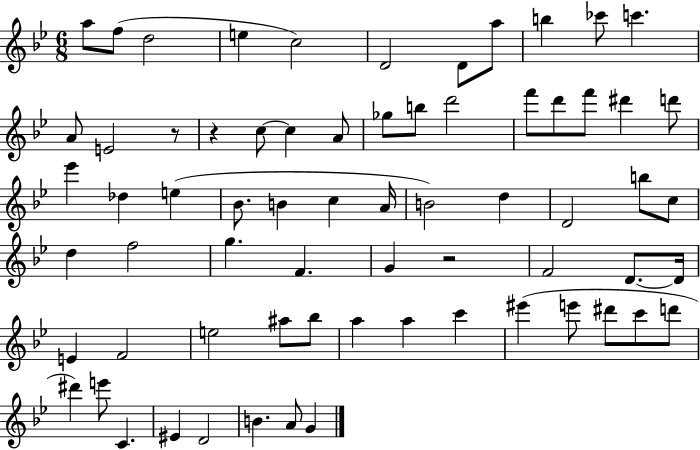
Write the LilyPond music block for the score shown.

{
  \clef treble
  \numericTimeSignature
  \time 6/8
  \key bes \major
  a''8 f''8( d''2 | e''4 c''2) | d'2 d'8 a''8 | b''4 ces'''8 c'''4. | \break a'8 e'2 r8 | r4 c''8~ c''4 a'8 | ges''8 b''8 d'''2 | f'''8 d'''8 f'''8 dis'''4 d'''8 | \break ees'''4 des''4 e''4( | bes'8. b'4 c''4 a'16 | b'2) d''4 | d'2 b''8 c''8 | \break d''4 f''2 | g''4. f'4. | g'4 r2 | f'2 d'8.~ d'16 | \break e'4 f'2 | e''2 ais''8 bes''8 | a''4 a''4 c'''4 | eis'''4( e'''8 dis'''8 c'''8 d'''8 | \break dis'''4) e'''8 c'4. | eis'4 d'2 | b'4. a'8 g'4 | \bar "|."
}